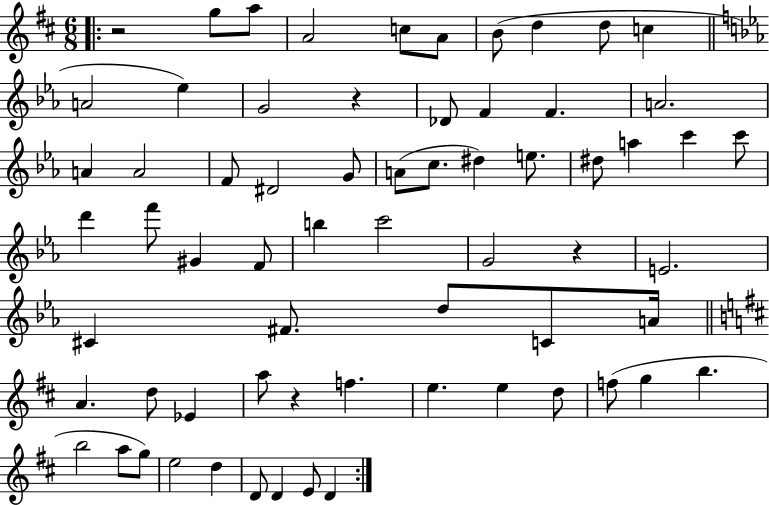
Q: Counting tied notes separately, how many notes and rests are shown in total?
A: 66